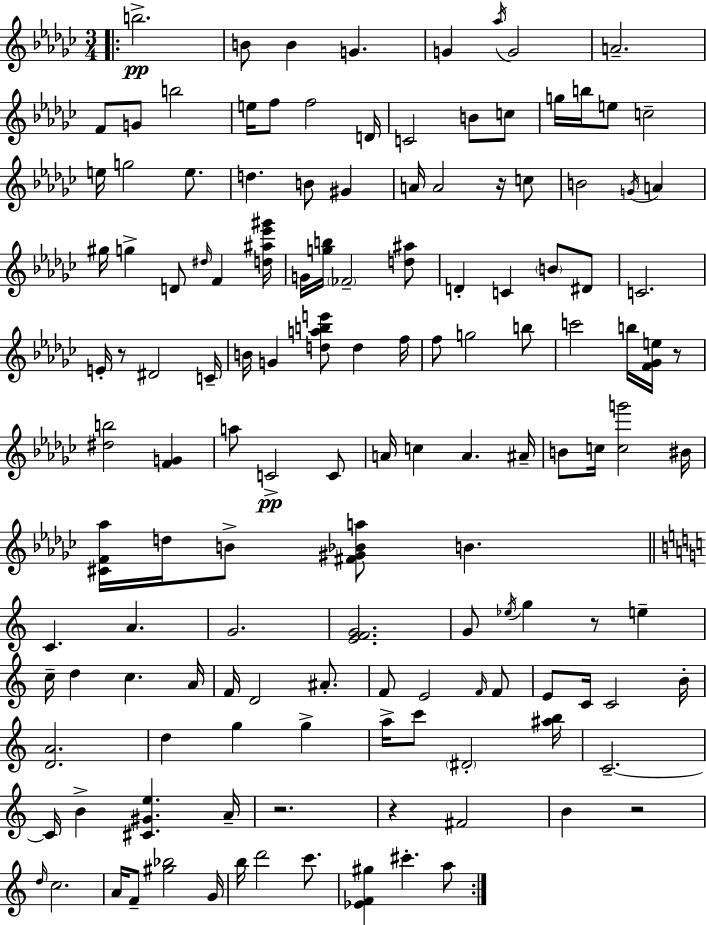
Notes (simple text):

B5/h. B4/e B4/q G4/q. G4/q {Ab5/s} G4/h A4/h. F4/e G4/e B5/h E5/s F5/e F5/h D4/s C4/h B4/e C5/e G5/s B5/s E5/e C5/h E5/s G5/h E5/e. D5/q. B4/e G#4/q A4/s A4/h R/s C5/e B4/h {G4/s} A4/q G#5/s G5/q D4/e {D#5/s} F4/q [D5,A#5,Eb6,G#6]/s G4/s [G5,B5]/s Fb4/h [D5,A#5]/e D4/q C4/q B4/e D#4/e C4/h. E4/s R/e D#4/h C4/s B4/s G4/q [D5,A5,B5,E6]/e D5/q F5/s F5/e G5/h B5/e C6/h B5/s [F4,Gb4,E5]/s R/e [D#5,B5]/h [F4,G4]/q A5/e C4/h C4/e A4/s C5/q A4/q. A#4/s B4/e C5/s [C5,G6]/h B#4/s [C#4,F4,Ab5]/s D5/s B4/e [F#4,G#4,Bb4,A5]/e B4/q. C4/q. A4/q. G4/h. [E4,F4,G4]/h. G4/e {Eb5/s} G5/q R/e E5/q C5/s D5/q C5/q. A4/s F4/s D4/h A#4/e. F4/e E4/h {F4/s} F4/e E4/e C4/s C4/h B4/s [D4,A4]/h. D5/q G5/q G5/q A5/s C6/e D#4/h [A#5,B5]/s C4/h. C4/s B4/q [C#4,G#4,E5]/q. A4/s R/h. R/q F#4/h B4/q R/h {D5/s} C5/h. A4/s F4/e [G#5,Bb5]/h G4/s B5/s D6/h C6/e. [Eb4,F4,G#5]/q C#6/q. A5/e